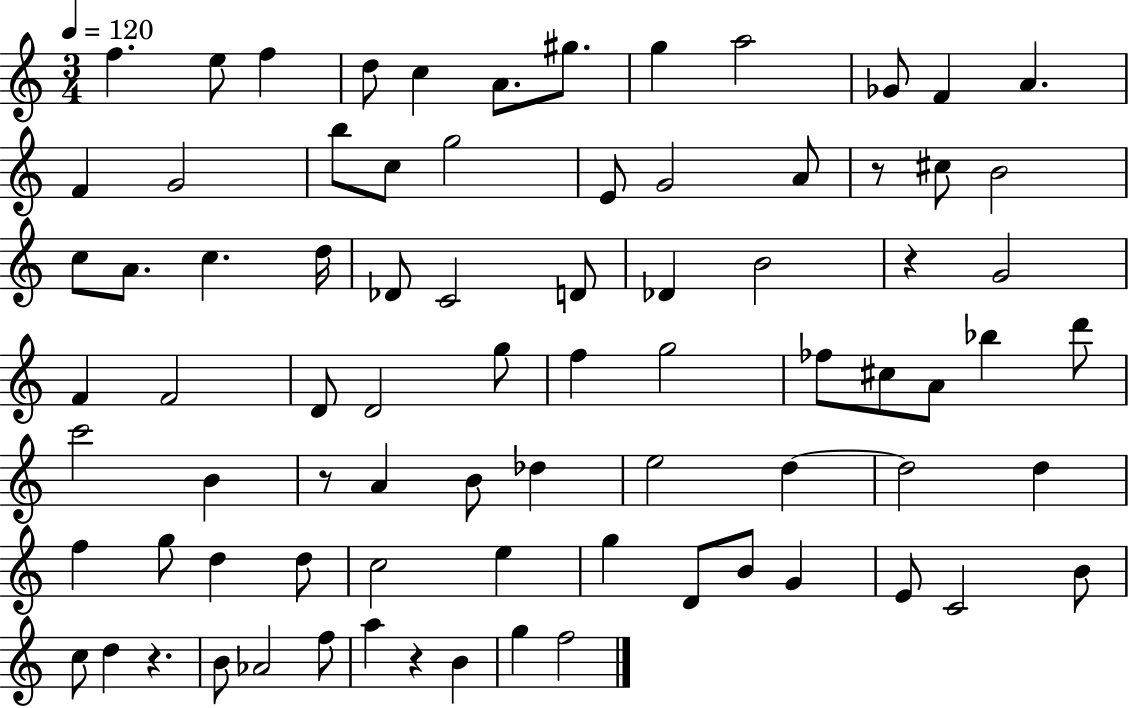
F5/q. E5/e F5/q D5/e C5/q A4/e. G#5/e. G5/q A5/h Gb4/e F4/q A4/q. F4/q G4/h B5/e C5/e G5/h E4/e G4/h A4/e R/e C#5/e B4/h C5/e A4/e. C5/q. D5/s Db4/e C4/h D4/e Db4/q B4/h R/q G4/h F4/q F4/h D4/e D4/h G5/e F5/q G5/h Fb5/e C#5/e A4/e Bb5/q D6/e C6/h B4/q R/e A4/q B4/e Db5/q E5/h D5/q D5/h D5/q F5/q G5/e D5/q D5/e C5/h E5/q G5/q D4/e B4/e G4/q E4/e C4/h B4/e C5/e D5/q R/q. B4/e Ab4/h F5/e A5/q R/q B4/q G5/q F5/h